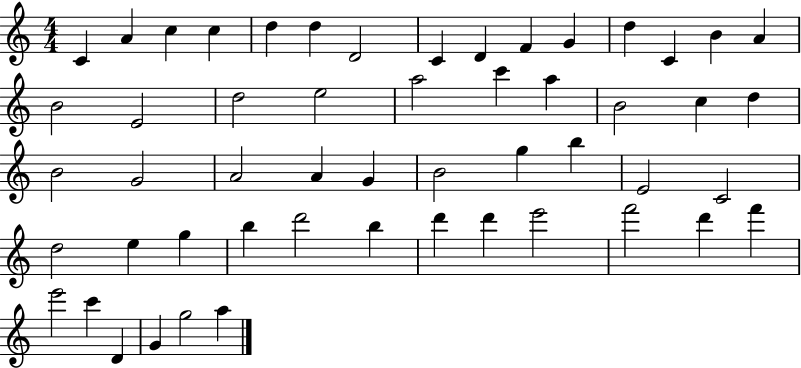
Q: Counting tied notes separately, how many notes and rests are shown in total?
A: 53